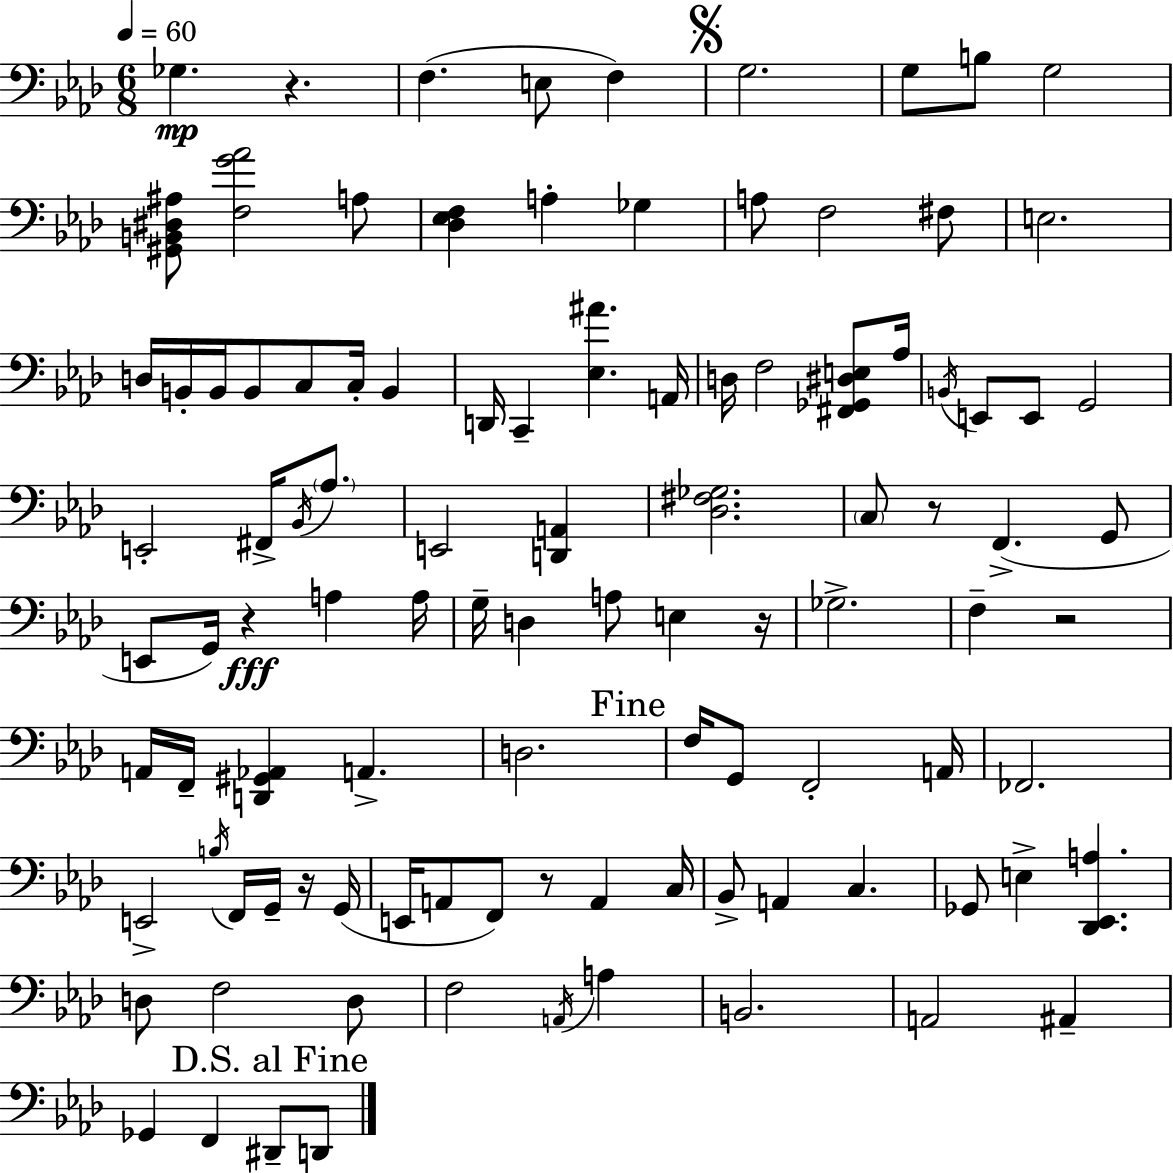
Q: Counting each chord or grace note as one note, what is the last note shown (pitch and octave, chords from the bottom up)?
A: D2